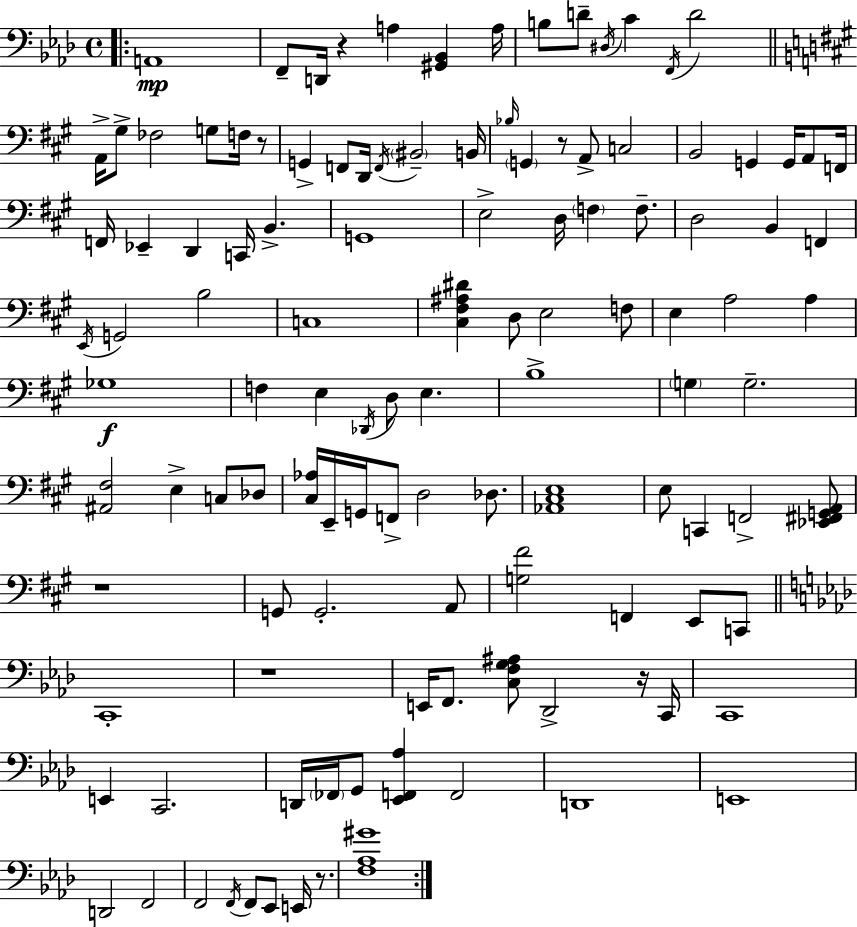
{
  \clef bass
  \time 4/4
  \defaultTimeSignature
  \key aes \major
  \repeat volta 2 { \bar ".|:" a,1\mp | f,8-- d,16 r4 a4 <gis, bes,>4 a16 | b8 d'8-- \acciaccatura { dis16 } c'4 \acciaccatura { f,16 } d'2 | \bar "||" \break \key a \major a,16-> gis8-> fes2 g8 f16 r8 | g,4-> f,8 d,16 \acciaccatura { f,16 } \parenthesize bis,2-- b,16 | \grace { bes16 } \parenthesize g,4 r8 a,8-> c2 | b,2 g,4 g,16 a,8 f,16 | \break f,16 ees,4-- d,4 c,16 b,4.-> | g,1 | e2-> d16 \parenthesize f4 f8.-- | d2 b,4 f,4 | \break \acciaccatura { e,16 } g,2 b2 | c1 | <cis fis ais dis'>4 d8 e2 f8 | e4 a2 a4 | \break ges1\f | f4 e4 \acciaccatura { des,16 } d8 e4. | b1-> | \parenthesize g4 g2.-- | \break <ais, fis>2 e4-> c8 des8 | <cis aes>16 e,16-- g,16 f,8-> d2 des8. | <aes, cis e>1 | e8 c,4 f,2-> <ees, fis, g, a,>8 | \break r1 | g,8 g,2.-. a,8 | <g fis'>2 f,4 e,8 c,8 | \bar "||" \break \key aes \major c,1-. | r1 | e,16 f,8. <c f g ais>8 des,2-> r16 c,16 | c,1 | \break e,4 c,2. | d,16 \parenthesize fes,16 g,8 <ees, f, aes>4 f,2 | d,1 | e,1 | \break d,2 f,2 | f,2 \acciaccatura { f,16 } f,8 ees,8 e,16 r8. | <f aes gis'>1 | }
}